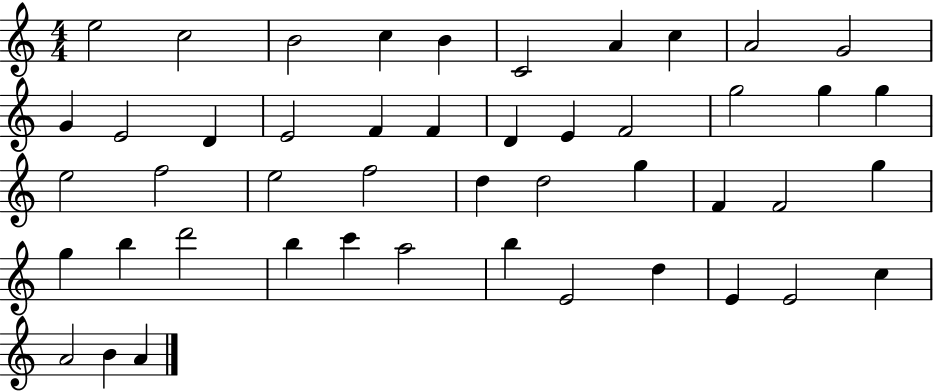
E5/h C5/h B4/h C5/q B4/q C4/h A4/q C5/q A4/h G4/h G4/q E4/h D4/q E4/h F4/q F4/q D4/q E4/q F4/h G5/h G5/q G5/q E5/h F5/h E5/h F5/h D5/q D5/h G5/q F4/q F4/h G5/q G5/q B5/q D6/h B5/q C6/q A5/h B5/q E4/h D5/q E4/q E4/h C5/q A4/h B4/q A4/q